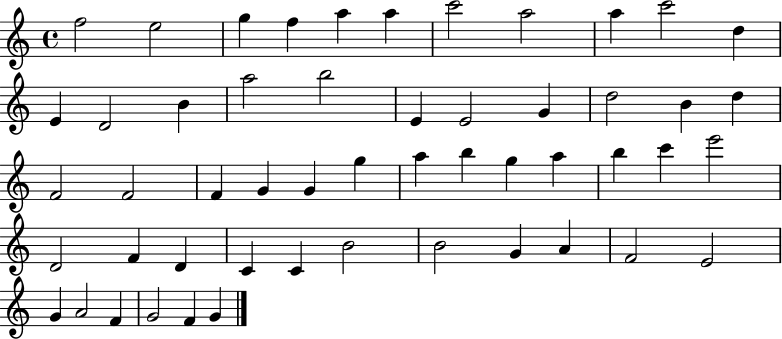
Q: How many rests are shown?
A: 0